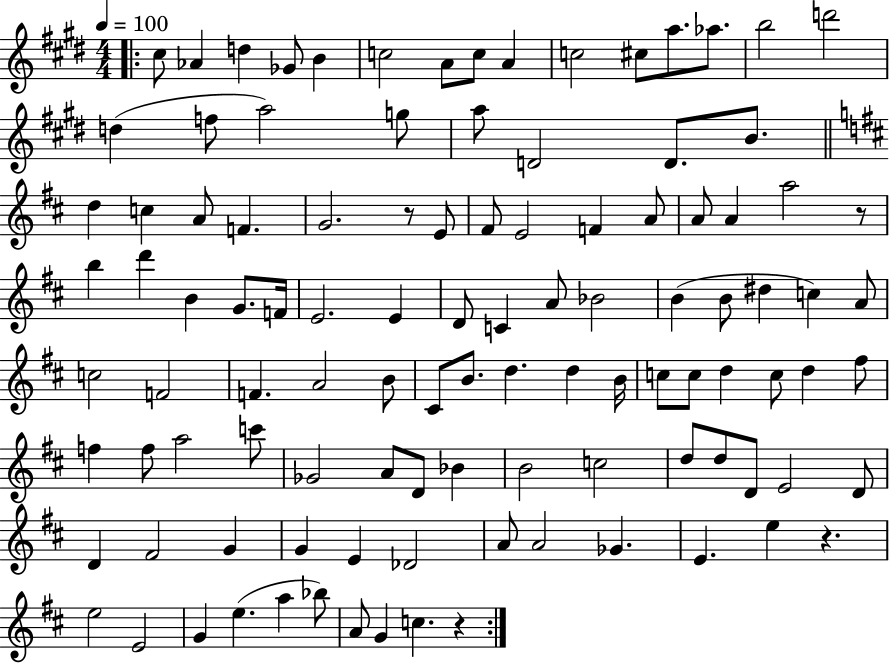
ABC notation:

X:1
T:
M:4/4
L:1/8
Q:1/4=100
K:E
|: c _A2 =d2 _G B2 | =c4 A =c A2 | =c4 ^c a3/2 _a3/2 | b4 =d'4 |
(=d2 =f a4) =g | a =D4 =D3/2 B3/2 ||
K:D
d2 =c2 A =F3 | G6 z E | F E4 =F2 A | A A2 a4 z |
b2 d'2 B2 G3/2 =F/2 | E6 E2 | D =C2 A _B4 | (B2 B ^d2 =c2) A |
=c4 =F4 | =F3 A4 B | C B3/2 d3 d2 B/2 | =c =c d2 =c d2 f |
=f2 =f a4 =c' | _G4 A D _B2 | B4 =c4 | d d D E4 D |
D2 F4 G2 | G2 E2 _D4 | A A4 _G3 | E3 e2 z3 |
e4 E4 | G2 (e3 a2 _b) | A G2 =c3 z2 :|